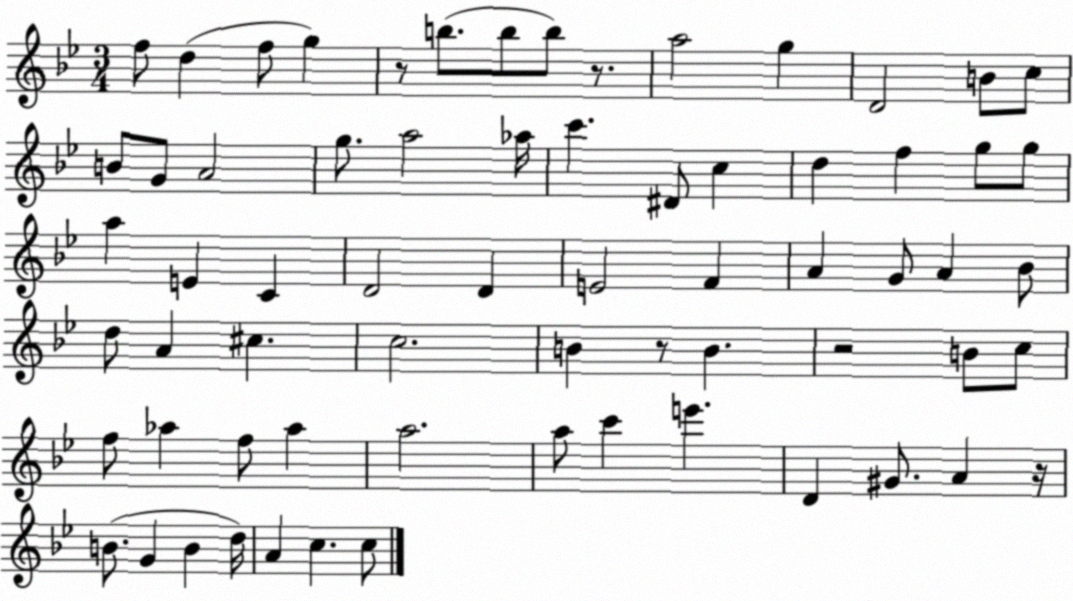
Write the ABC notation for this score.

X:1
T:
M:3/4
L:1/8
K:Bb
f (d2 f g2) | z (=b3/2 =b =b) z3/2 | a4 g2 | D4 =B c |
=B G A4 | g3/2 a4 _a/2 | c'3 ^D c2 | d2 f2 g g |
a2 =E2 C2 | D4 D2 | =E4 F2 | A2 G A2 B |
d A2 ^c3 | c6 | =B2 z =B3 | z4 =B c |
f _a2 f _a2 | a6 | a c'2 =e'3 | D2 ^G3/2 A2 z/2 |
(=B3/2 G2 =B2 d/2) | A2 c3 c |]